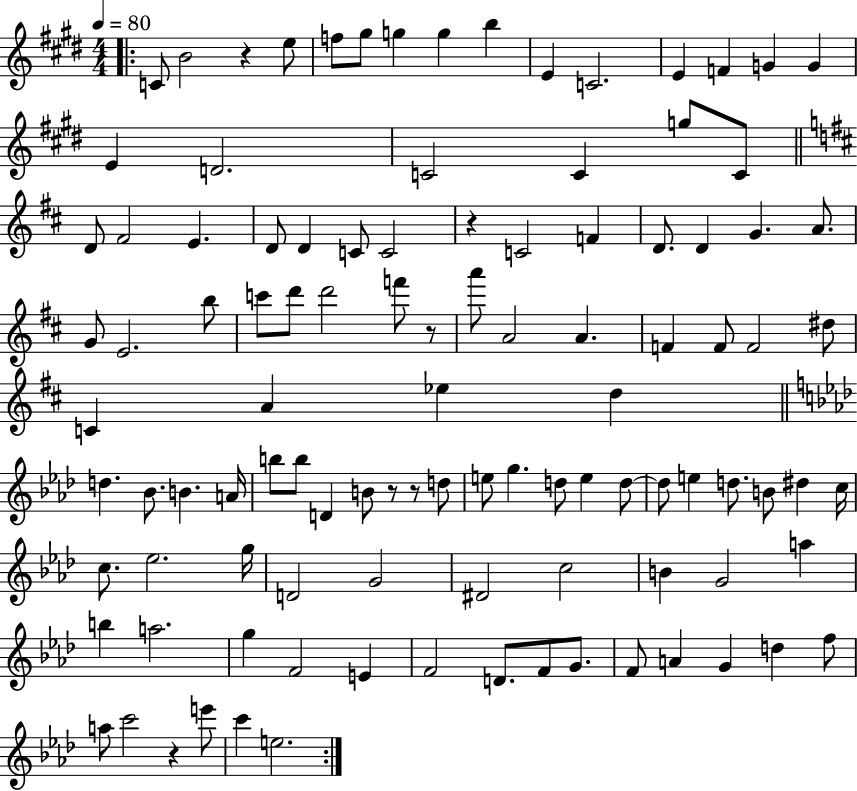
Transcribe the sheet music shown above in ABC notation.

X:1
T:
M:4/4
L:1/8
Q:1/4=80
K:E
|: =C B4 z2 e | =f g =g2 =g2 b2 | E2 =C6 | E2 =F2 =G2 =G2 |
E2 =D6 | =C4 =C2 =g =C ||
K:Bm
D F4 E3 | D D2 =C =C4 | z2 =C4 =F2 | D3/2 D2 G3 A3/2 |
G E6 b | =c' d' d'4 =f' z | a' A4 A3 | =F2 =F =F4 ^d |
=C2 A2 _e2 d2 ||
K:Ab
=d3 B3/2 =B3 =A/2 | =b =b =D2 =B z z =d | =e g3 =d =e2 =d- | =d =e2 =d3/2 =B ^d2 c/2 |
c3/2 e6 g/2 | =D4 G4 | ^D4 c4 | =B2 G4 =a2 |
=b2 =a6 | g2 F4 =E2 | F4 =D3/2 F G3/2 | F =A2 G2 =d2 f |
=a c'4 z2 =e' | c'2 =e6 :|